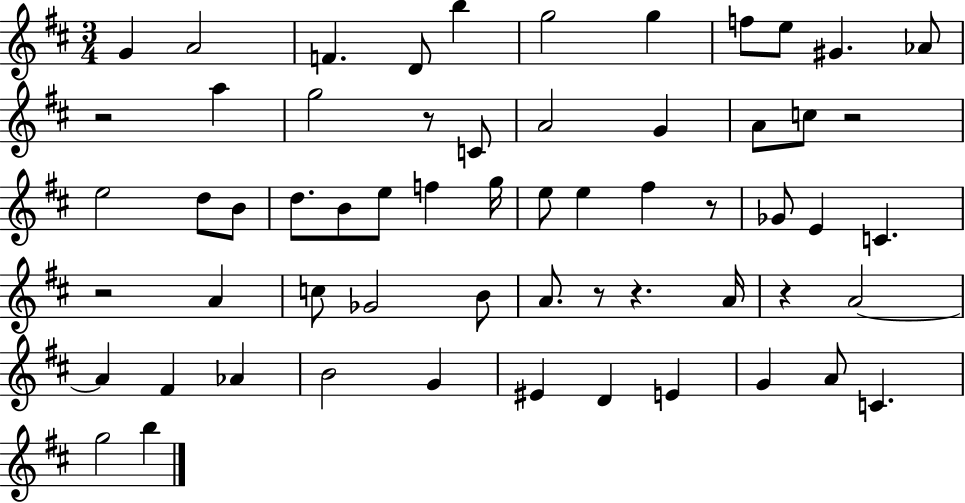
X:1
T:
M:3/4
L:1/8
K:D
G2 A4 | =F3 D b2 | g4 g2 | =f e ^G3 _A |
z4 a2 | g4 z =C | A4 G2 | A =c z4 |
e4 d B | d3/2 B e =f2 g/2 | e e2 f2 z | _G E2 =C3 |
z4 A2 | =c _G4 B | A3/2 z z3 A/2 | z2 A4- |
A2 F2 _A2 | B4 G2 | ^E2 D2 =E2 | G2 A =C3 |
g4 b2 |]